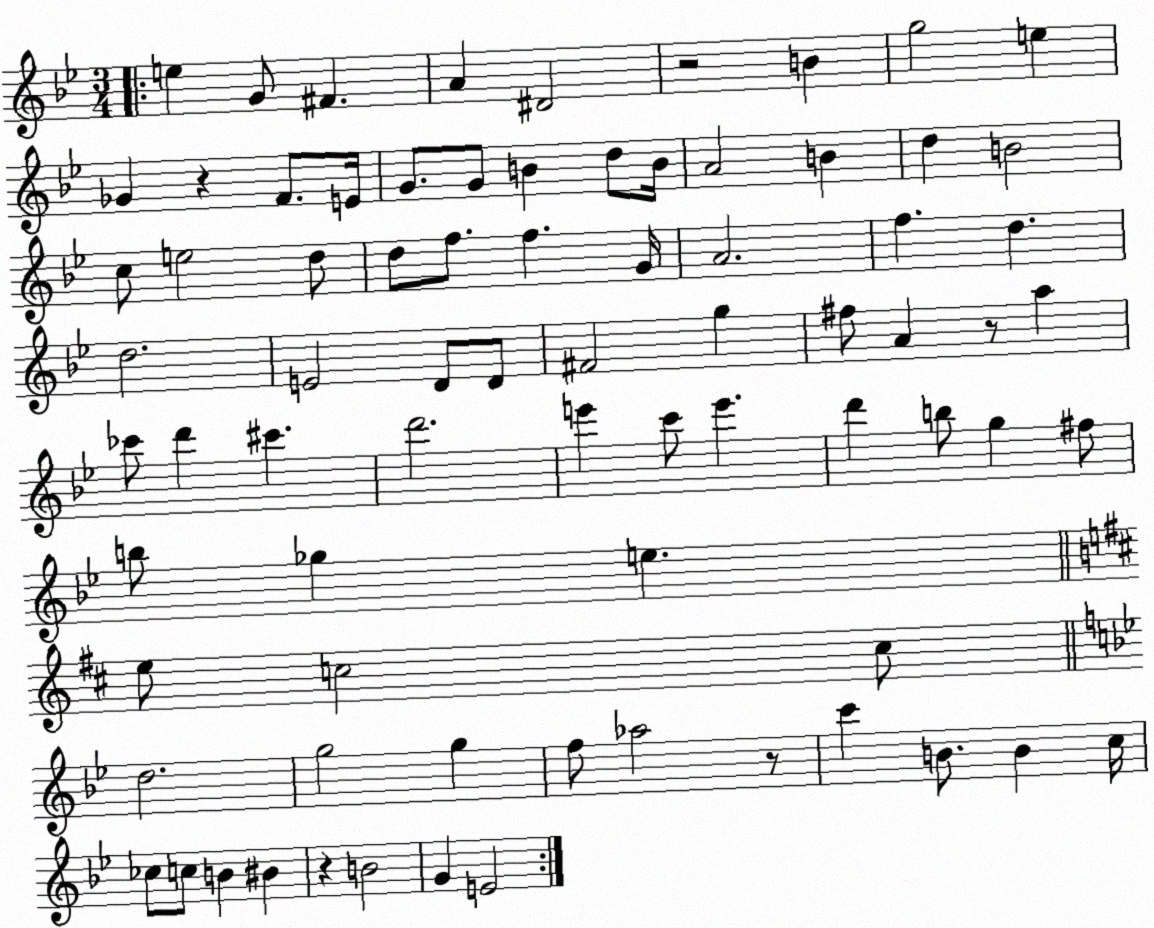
X:1
T:
M:3/4
L:1/8
K:Bb
|: =e2 G ^F3 | A2 ^D4 | z4 =B2 | g4 =e2 |
_G2 z2 F3/2 =E/2 | G3/2 G =B2 d =B/2 | A4 =B2 | d2 =B4 |
c =e4 d | d f3/2 f3 G/2 | A6 | f3 d3 |
d6 | =E4 D D | ^F4 g2 | ^f A2 z a2 |
_c' d'2 ^c'3 | d'6 | =e'2 c' =e'3 | d'2 =b g2 ^f |
=b _g2 =e3 ||
K:D
e =c4 =c ||
K:Gm
d6 | g4 g2 | f _a4 z | c'2 =B3/2 =B2 c/2 |
_c =c =B2 ^B2 | z2 =B4 | G2 =E4 :|